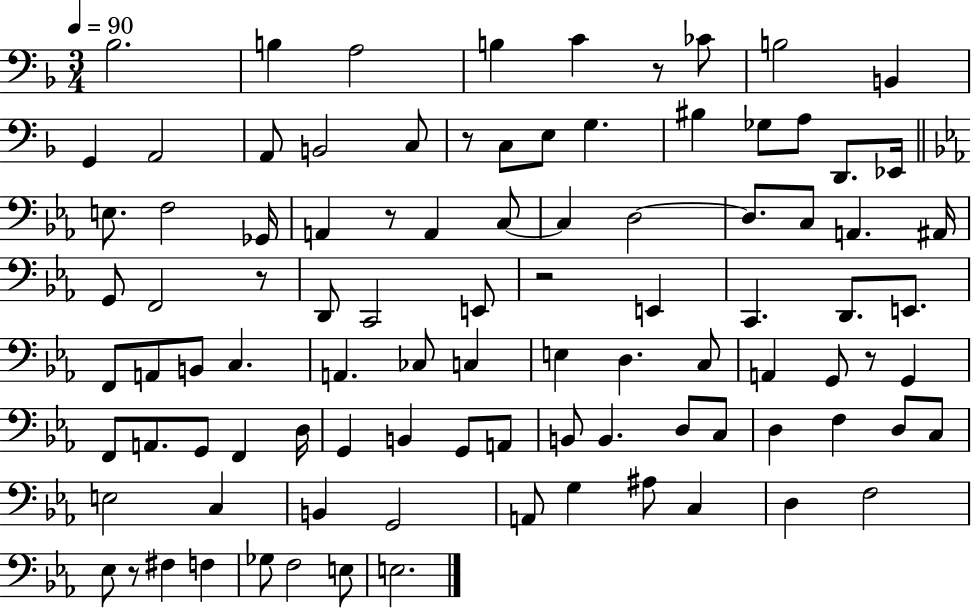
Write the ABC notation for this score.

X:1
T:
M:3/4
L:1/8
Q:1/4=90
K:F clef=bass
B,6 | =B,2 A,4 | =B,2 C2 z _C | =B,4 =B,,2 |
G,,2 A,,4 | A,, =B,,4 C, | z C, E, G,3 | ^B,2 _G, A, D,,3/2 _E,,/2 ||
K:Cm clef=bass
=E,3/2 F,4 _G,,/2 | =A,,2 z =A,,2 C,- | C,2 D,4- | D,3/2 C, =A,,3 ^A,,/2 |
G,, F,,4 z | D,, C,,4 =E,, | z4 =E,,2 | C,,3 D,,3/2 =E,,3/2 |
F,, =A,, =B,, C,3 | =A,,3 _C, =C,2 | =E,2 D,3 C, | =A,,2 G,, z G,,2 |
F,, =A,,3/2 G,, F,,2 D,/2 | G,,2 =B,,2 G,, =A,, | =B,, =B,,3 D, C, | D,2 F,2 D, C, |
=E,4 C,2 | =B,,2 G,,4 | =A,, G,2 ^A, C,2 | D,2 F,4 |
E, z ^F,2 =F,2 | _G, F,4 =E, | =E,6 |]